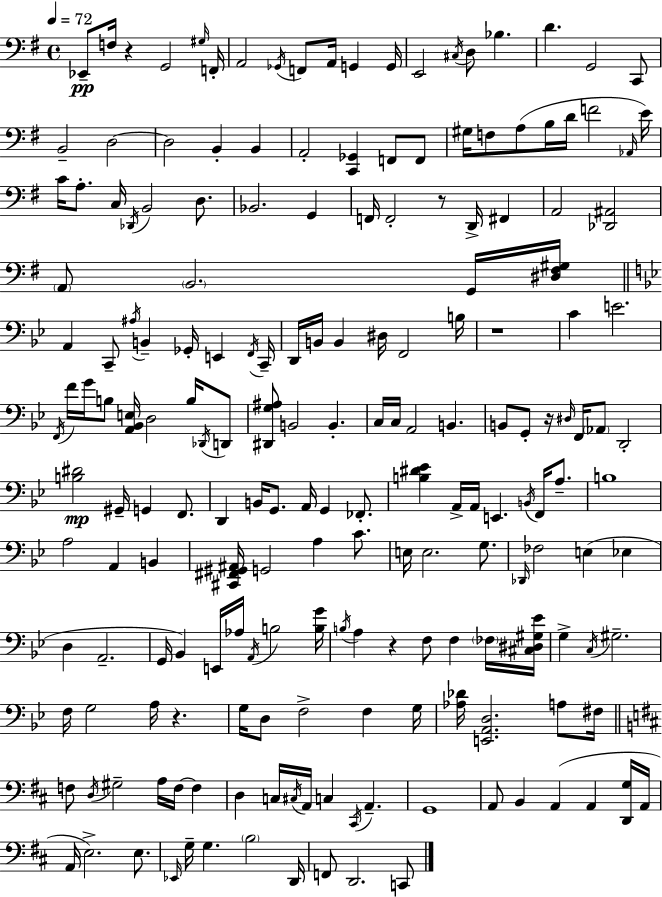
Eb2/e F3/s R/q G2/h {G#3/s} F2/s A2/h {Gb2/s} F2/e A2/s G2/q G2/s E2/h {C#3/s} D3/e Bb3/q. D4/q. G2/h C2/e B2/h D3/h D3/h B2/q B2/q A2/h [C2,Gb2]/q F2/e F2/e G#3/s F3/e A3/e B3/s D4/s F4/h {Ab2/s} E4/s C4/s A3/e. C3/s {Db2/s} B2/h D3/e. Bb2/h. G2/q F2/s F2/h R/e D2/s F#2/q A2/h [Db2,A#2]/h A2/e B2/h. G2/s [D#3,F#3,G#3]/s A2/q C2/e {A#3/s} B2/q Gb2/s E2/q {F2/s} C2/s D2/s B2/s B2/q D#3/s F2/h B3/s R/w C4/q E4/h. {F2/s} F4/s G4/s B3/e [A2,Bb2,E3]/s D3/h B3/s {Db2/s} D2/e [D#2,G3,A#3]/e B2/h B2/q. C3/s C3/s A2/h B2/q. B2/e G2/e R/s {D#3/s} F2/s Ab2/e D2/h [B3,D#4]/h G#2/s G2/q F2/e. D2/q B2/s G2/e. A2/s G2/q Fb2/e. [B3,D#4,Eb4]/q A2/s A2/s E2/q. {B2/s} F2/s A3/e. B3/w A3/h A2/q B2/q [C#2,F#2,G#2,A#2]/s G2/h A3/q C4/e. E3/s E3/h. G3/e. {Db2/s} Fb3/h E3/q Eb3/q D3/q A2/h. G2/s Bb2/q E2/s Ab3/s {A2/s} B3/h [B3,G4]/s {B3/s} A3/q R/q F3/e F3/q Fb3/s [C#3,D#3,G#3,Eb4]/s G3/q {C3/s} G#3/h. F3/s G3/h A3/s R/q. G3/s D3/e F3/h F3/q G3/s [Ab3,Db4]/s [E2,A2,D3]/h. A3/e F#3/s F3/e {D3/s} G#3/h A3/s F3/s F3/q D3/q C3/s {C#3/s} A2/s C3/q {C#2/s} A2/q. G2/w A2/e B2/q A2/q A2/q [D2,G3]/s A2/s A2/s E3/h. E3/e. {Eb2/s} G3/s G3/q. B3/h D2/s F2/e D2/h. C2/e